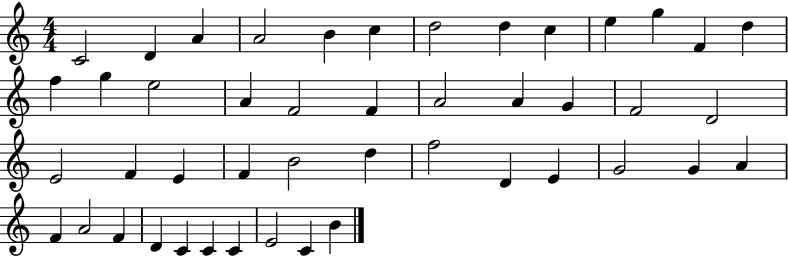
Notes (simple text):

C4/h D4/q A4/q A4/h B4/q C5/q D5/h D5/q C5/q E5/q G5/q F4/q D5/q F5/q G5/q E5/h A4/q F4/h F4/q A4/h A4/q G4/q F4/h D4/h E4/h F4/q E4/q F4/q B4/h D5/q F5/h D4/q E4/q G4/h G4/q A4/q F4/q A4/h F4/q D4/q C4/q C4/q C4/q E4/h C4/q B4/q